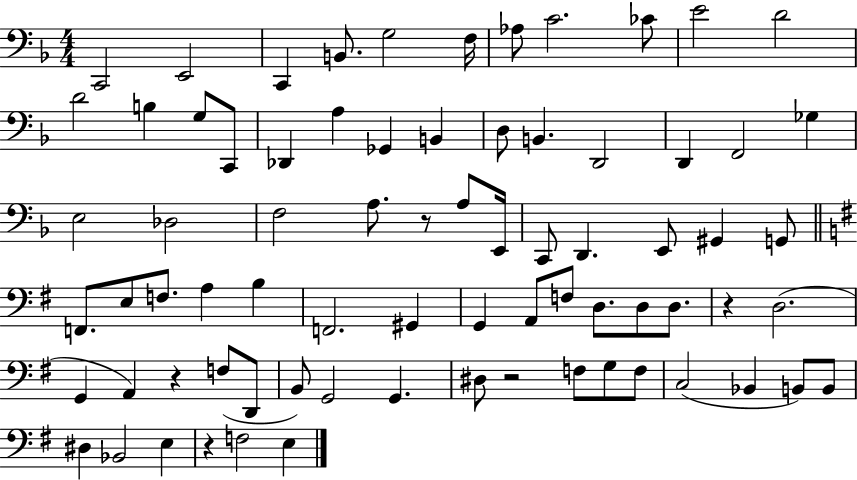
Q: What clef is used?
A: bass